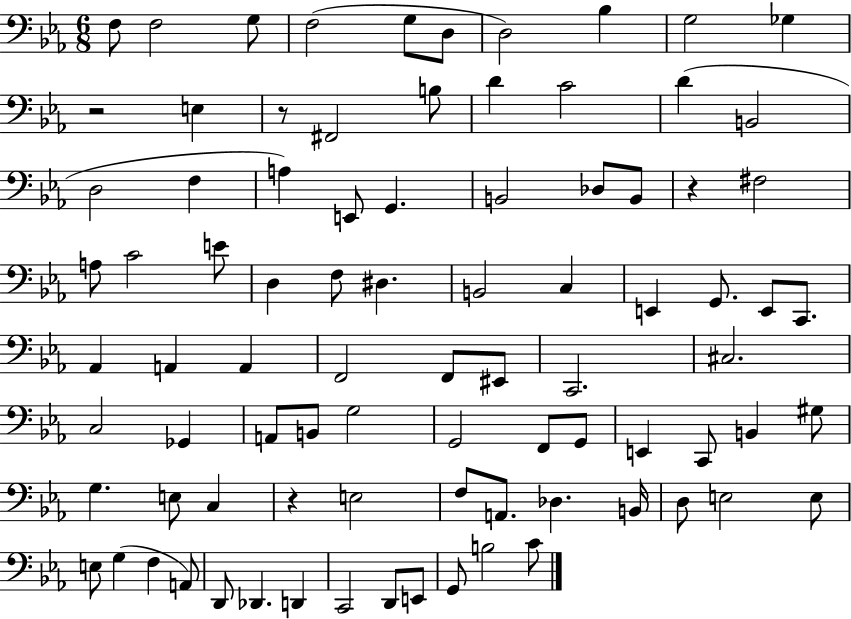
F3/e F3/h G3/e F3/h G3/e D3/e D3/h Bb3/q G3/h Gb3/q R/h E3/q R/e F#2/h B3/e D4/q C4/h D4/q B2/h D3/h F3/q A3/q E2/e G2/q. B2/h Db3/e B2/e R/q F#3/h A3/e C4/h E4/e D3/q F3/e D#3/q. B2/h C3/q E2/q G2/e. E2/e C2/e. Ab2/q A2/q A2/q F2/h F2/e E#2/e C2/h. C#3/h. C3/h Gb2/q A2/e B2/e G3/h G2/h F2/e G2/e E2/q C2/e B2/q G#3/e G3/q. E3/e C3/q R/q E3/h F3/e A2/e. Db3/q. B2/s D3/e E3/h E3/e E3/e G3/q F3/q A2/e D2/e Db2/q. D2/q C2/h D2/e E2/e G2/e B3/h C4/e